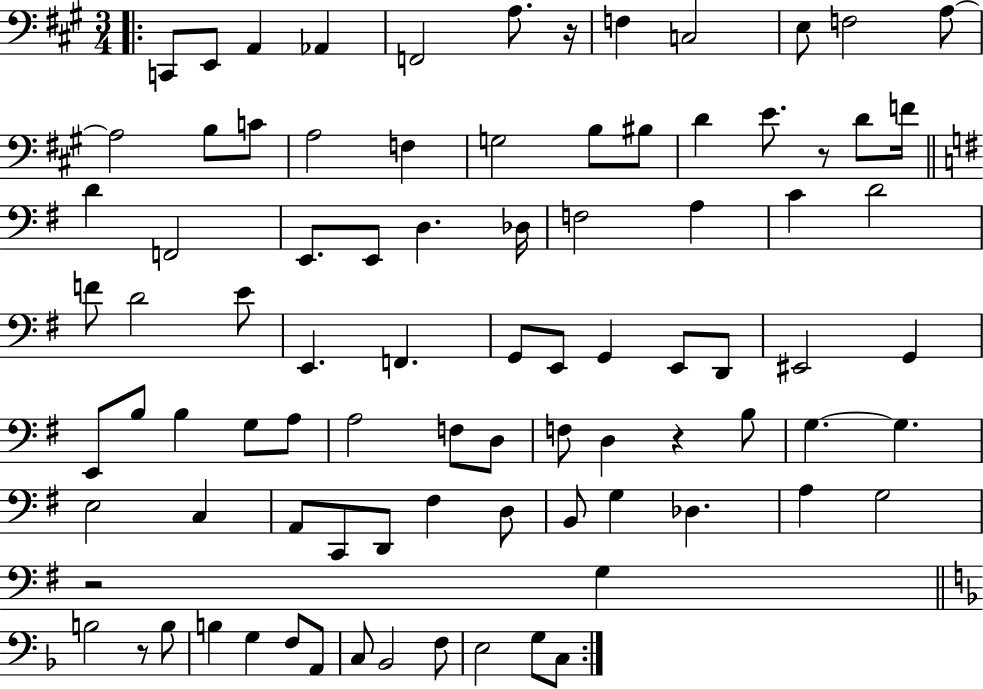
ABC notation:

X:1
T:
M:3/4
L:1/8
K:A clef=bass
|: =C,, E,, A,,2 _A,,2 | =F,,4 A,3/2 z/2 | =F,2 =C,4 | E, =F,4 A,- |
A,4 B, =C | A,4 =F,2 | =G,4 B, ^B, | D2 E3/2 z D =F/2 ||
K:G clef=bass
D2 =F,,4 | E,,3/2 E,, D,3 _D,/2 | =F,4 A,2 | C2 D4 |
=F D4 E | E,,3 =F,,3 | G,, E,, G,,2 E,, D,, | ^E,,4 G,,2 |
E,, B, B,2 G, A, | A,4 =F, D, | =F, D,2 z2 B, | G,3- G,3 |
E,4 C,2 | A,, C,, D,, F,2 D, | B,, G,2 _D,3 | A,2 G,4 |
z4 G,2 ||
K:Dm clef=bass
=B,4 z =B, | =B,2 G,2 F, A,, | C, B,,4 F, | E,4 G, C, :|